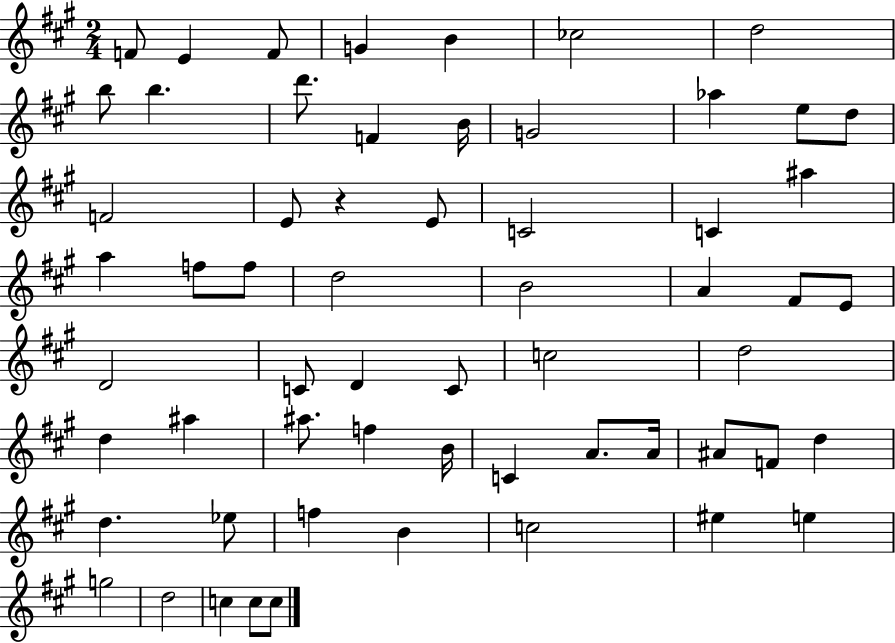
{
  \clef treble
  \numericTimeSignature
  \time 2/4
  \key a \major
  f'8 e'4 f'8 | g'4 b'4 | ces''2 | d''2 | \break b''8 b''4. | d'''8. f'4 b'16 | g'2 | aes''4 e''8 d''8 | \break f'2 | e'8 r4 e'8 | c'2 | c'4 ais''4 | \break a''4 f''8 f''8 | d''2 | b'2 | a'4 fis'8 e'8 | \break d'2 | c'8 d'4 c'8 | c''2 | d''2 | \break d''4 ais''4 | ais''8. f''4 b'16 | c'4 a'8. a'16 | ais'8 f'8 d''4 | \break d''4. ees''8 | f''4 b'4 | c''2 | eis''4 e''4 | \break g''2 | d''2 | c''4 c''8 c''8 | \bar "|."
}